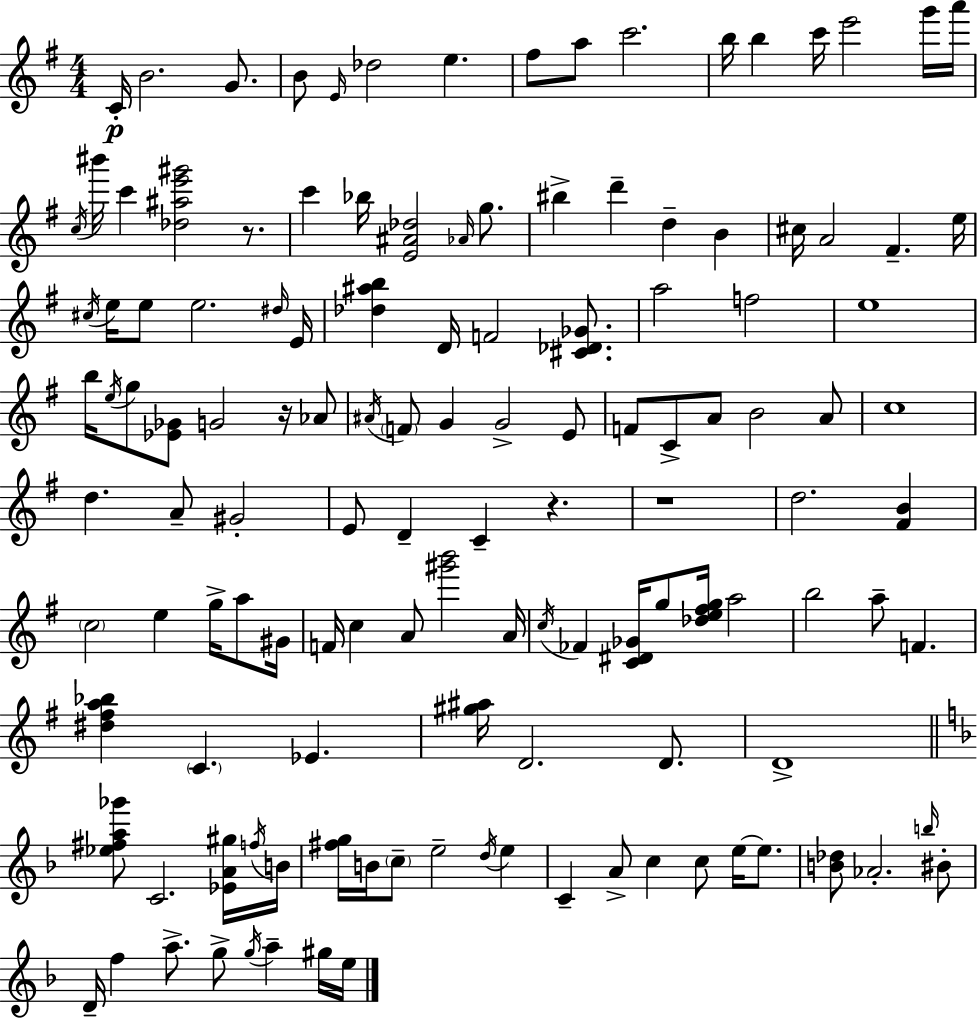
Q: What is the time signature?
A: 4/4